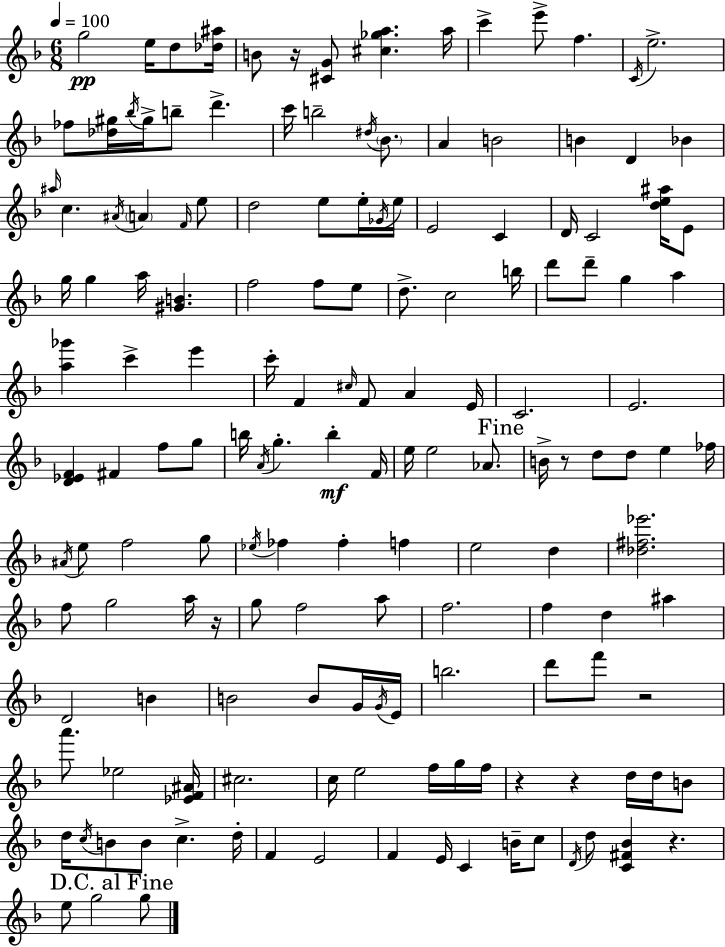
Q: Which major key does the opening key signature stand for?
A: F major